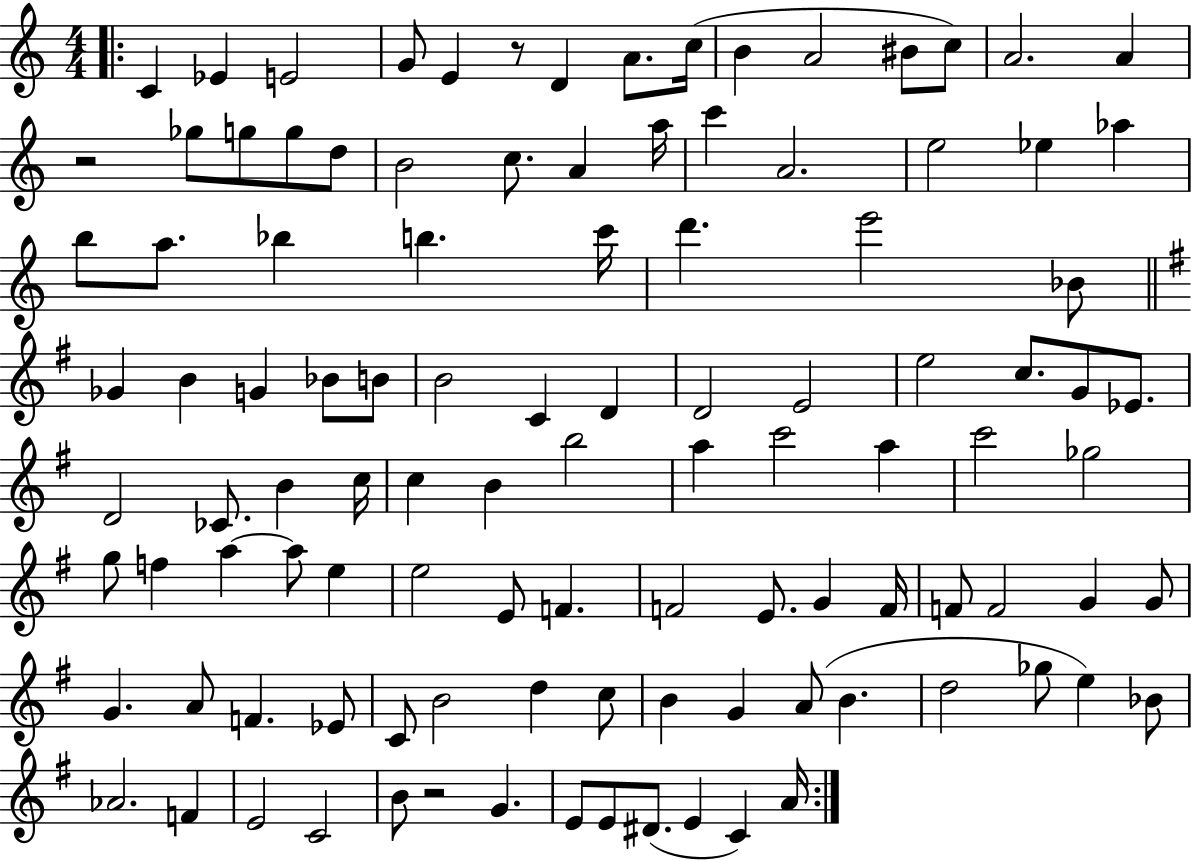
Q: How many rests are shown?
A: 3